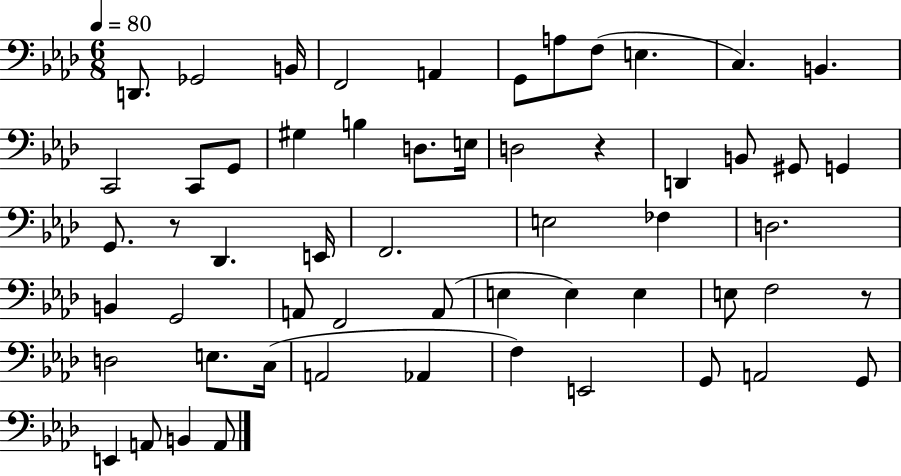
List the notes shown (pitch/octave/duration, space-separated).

D2/e. Gb2/h B2/s F2/h A2/q G2/e A3/e F3/e E3/q. C3/q. B2/q. C2/h C2/e G2/e G#3/q B3/q D3/e. E3/s D3/h R/q D2/q B2/e G#2/e G2/q G2/e. R/e Db2/q. E2/s F2/h. E3/h Fb3/q D3/h. B2/q G2/h A2/e F2/h A2/e E3/q E3/q E3/q E3/e F3/h R/e D3/h E3/e. C3/s A2/h Ab2/q F3/q E2/h G2/e A2/h G2/e E2/q A2/e B2/q A2/e